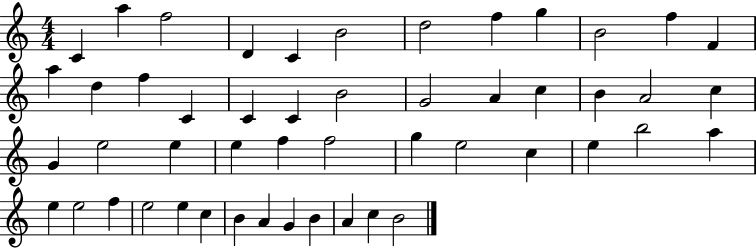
C4/q A5/q F5/h D4/q C4/q B4/h D5/h F5/q G5/q B4/h F5/q F4/q A5/q D5/q F5/q C4/q C4/q C4/q B4/h G4/h A4/q C5/q B4/q A4/h C5/q G4/q E5/h E5/q E5/q F5/q F5/h G5/q E5/h C5/q E5/q B5/h A5/q E5/q E5/h F5/q E5/h E5/q C5/q B4/q A4/q G4/q B4/q A4/q C5/q B4/h